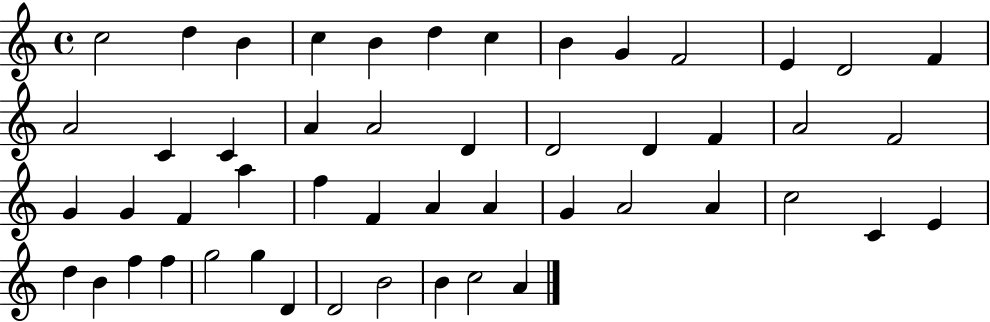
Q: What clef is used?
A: treble